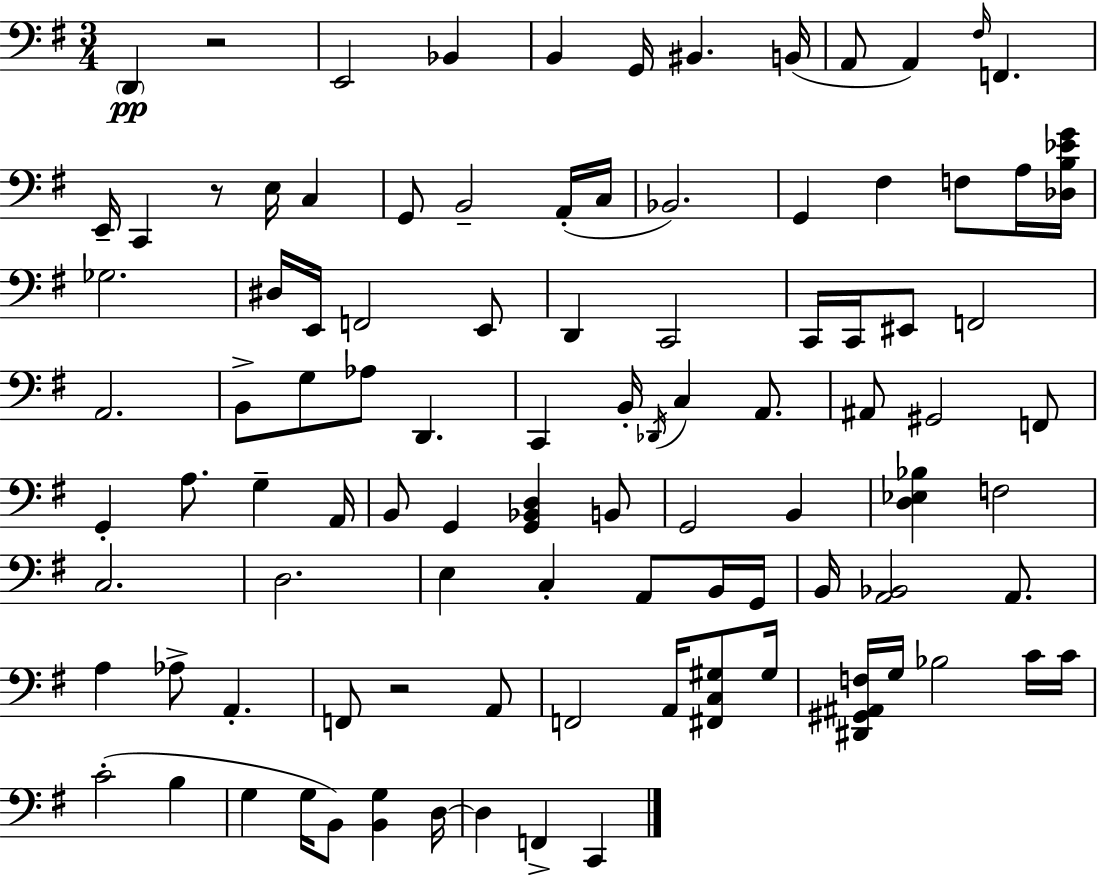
D2/q R/h E2/h Bb2/q B2/q G2/s B#2/q. B2/s A2/e A2/q {F#3/s} F2/q. E2/s C2/q R/e E3/s C3/q G2/e B2/h A2/s C3/s Bb2/h. G2/q F#3/q F3/e A3/s [Db3,B3,Eb4,G4]/s Gb3/h. D#3/s E2/s F2/h E2/e D2/q C2/h C2/s C2/s E#2/e F2/h A2/h. B2/e G3/e Ab3/e D2/q. C2/q B2/s {Db2/s} C3/q A2/e. A#2/e G#2/h F2/e G2/q A3/e. G3/q A2/s B2/e G2/q [G2,Bb2,D3]/q B2/e G2/h B2/q [D3,Eb3,Bb3]/q F3/h C3/h. D3/h. E3/q C3/q A2/e B2/s G2/s B2/s [A2,Bb2]/h A2/e. A3/q Ab3/e A2/q. F2/e R/h A2/e F2/h A2/s [F#2,C3,G#3]/e G#3/s [D#2,G#2,A#2,F3]/s G3/s Bb3/h C4/s C4/s C4/h B3/q G3/q G3/s B2/e [B2,G3]/q D3/s D3/q F2/q C2/q